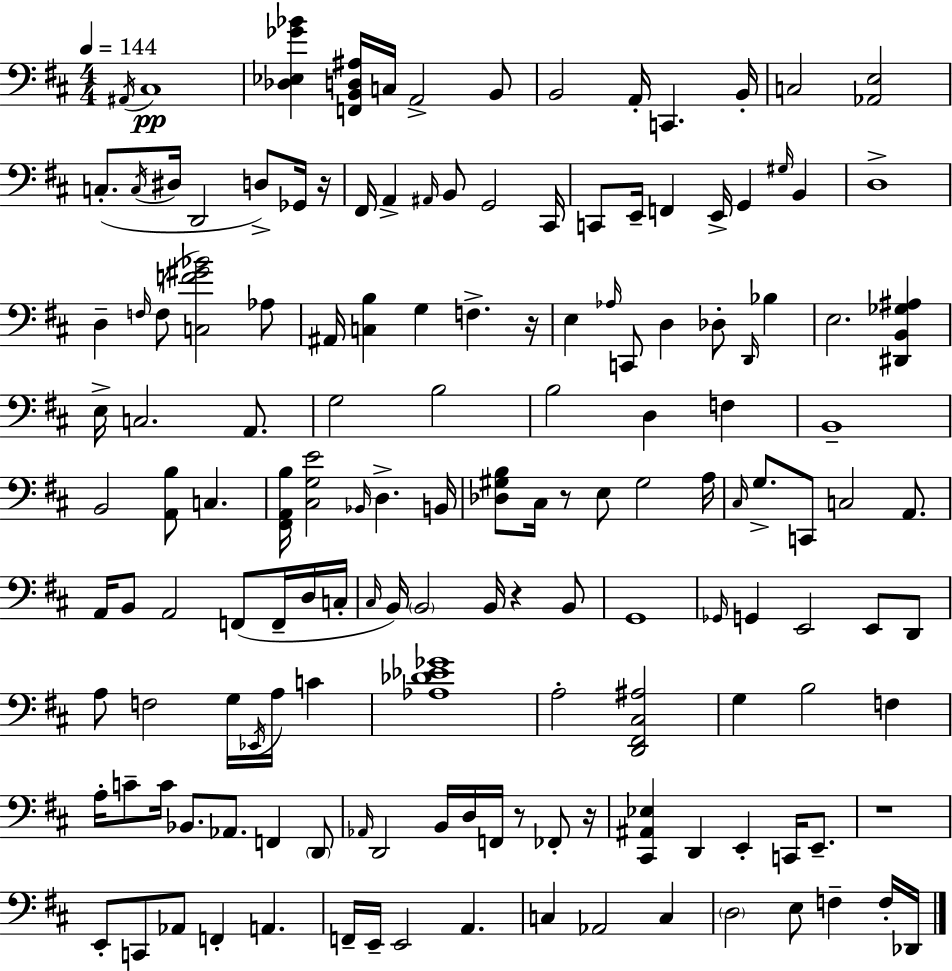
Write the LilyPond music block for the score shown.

{
  \clef bass
  \numericTimeSignature
  \time 4/4
  \key d \major
  \tempo 4 = 144
  \acciaccatura { ais,16 }\pp cis1 | <des ees ges' bes'>4 <f, b, d ais>16 c16 a,2-> b,8 | b,2 a,16-. c,4. b,16-. | c2 <aes, e>2 | \break c8.-.( \acciaccatura { c16 } dis16 d,2 d8->) ges,16 r16 | fis,16 a,4-> \grace { ais,16 } b,8 g,2 cis,16 | c,8 e,16-- f,4 e,16-> g,4 \grace { gis16 } b,4 | d1-> | \break d4-- \grace { f16 }( f8 <c f' gis' bes'>2) aes8 | ais,16 <c b>4 g4 f4.-> r16 | e4 \grace { aes16 } c,8 d4 des8-. \grace { d,16 } bes4 | e2. <dis, b, ges ais>4 | \break e16-> c2. a,8. | g2 b2 | b2 d4 f4 | b,1-- | \break b,2 <a, b>8 c4. | <fis, a, b>16 <cis g e'>2 \grace { bes,16 } d4.-> b,16 | <des gis b>8 cis16 r8 e8 gis2 a16 | \grace { cis16 } g8.-> c,8 c2 a,8. | \break a,16 b,8 a,2 f,8( f,16-- d16 c16-. | \grace { cis16 }) b,16 \parenthesize b,2 b,16 r4 b,8 | g,1 | \grace { ges,16 } g,4 e,2 e,8 d,8 | \break a8 f2 g16 \acciaccatura { ees,16 } a16 c'4 | <aes des' ees' ges'>1 | a2-. <d, fis, cis ais>2 | g4 b2 f4 | \break a16-. c'8-- c'16 bes,8. aes,8. f,4 \parenthesize d,8 | \grace { aes,16 } d,2 b,16 d16 f,16 r8 fes,8-. r16 | <cis, ais, ees>4 d,4 e,4-. c,16 e,8.-- | r1 | \break e,8-. c,8 aes,8 f,4-. a,4. | f,16-- e,16-- e,2 a,4. | c4 aes,2 c4 | \parenthesize d2 e8 f4-- f16-. des,16 | \break \bar "|."
}